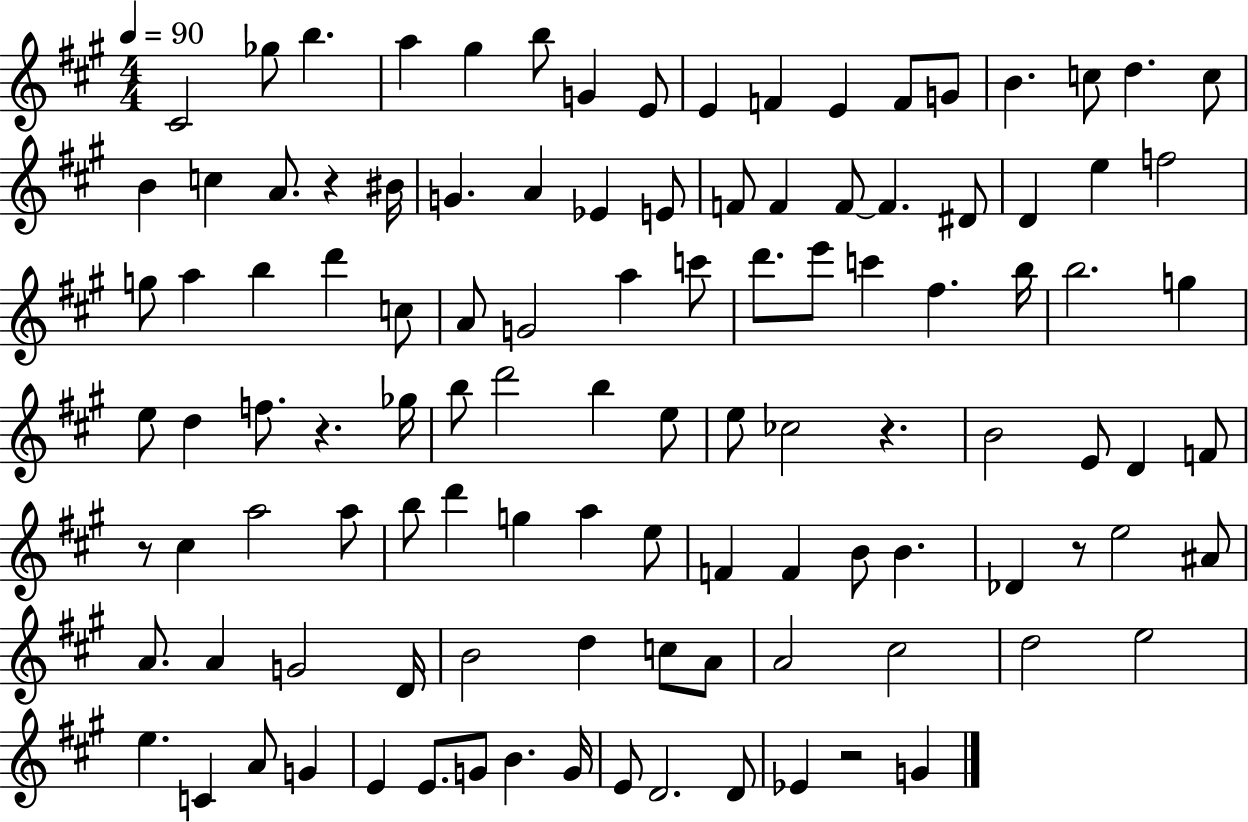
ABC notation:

X:1
T:
M:4/4
L:1/8
Q:1/4=90
K:A
C4 _g b3 | a2 g2 b =G2 E | E2 =F2 E2 =F =G | B3 =c d3 =c |
B2 =c2 A3/2 z2 ^B/2 | =G3 A2 _E2 =E | =F =F2 =F- =F3 ^D | D2 e2 =f4 |
=g a2 b2 d'2 =c | A =G4 a2 =c' | d'3/2 e' =c'2 f3 b/2 | b6 =g2 |
e d2 =f3/2 z3 _g/2 | b d'4 b2 e | e _c4 z3 | B4 E D2 =F |
z c2 a4 a | b d'2 =g2 a2 e | =F2 =F2 B B3 | _D2 z e4 ^A |
A3/2 A2 =G4 D/2 | B4 d2 =c A | A4 c4 | d4 e4 |
e3 =C2 A =G2 | E2 E3/2 =G B3 =G/2 | E D6 D | _E2 z4 =G2 |]